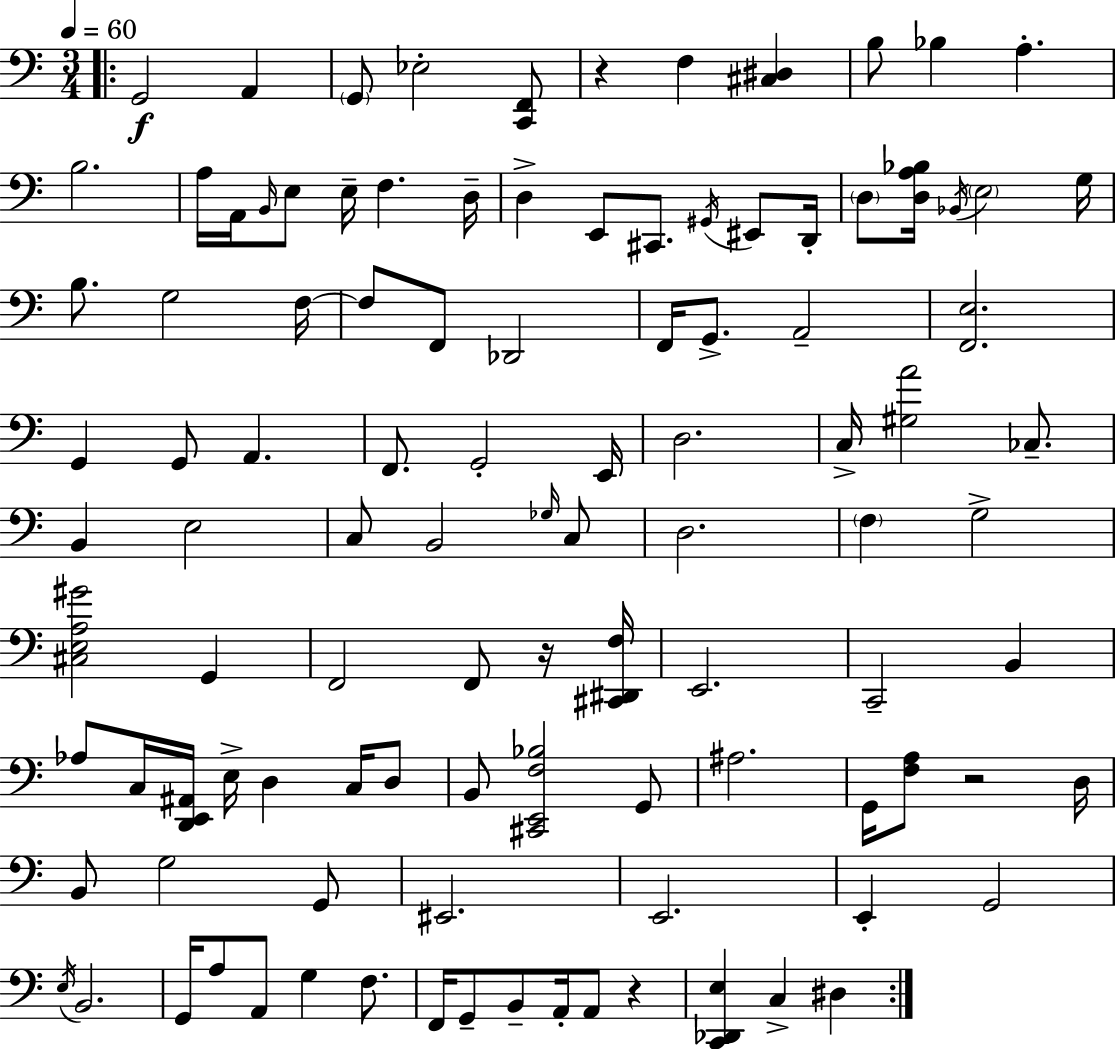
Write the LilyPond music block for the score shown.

{
  \clef bass
  \numericTimeSignature
  \time 3/4
  \key c \major
  \tempo 4 = 60
  \repeat volta 2 { \bar ".|:" g,2\f a,4 | \parenthesize g,8 ees2-. <c, f,>8 | r4 f4 <cis dis>4 | b8 bes4 a4.-. | \break b2. | a16 a,16 \grace { b,16 } e8 e16-- f4. d16-- | d4-> e,8 cis,8. \acciaccatura { gis,16 } eis,8 d,16-. | \parenthesize d8 <d a bes>16 \acciaccatura { bes,16 } \parenthesize e2 g16 | \break b8. g2 f16~ | f8 f,8 des,2 | f,16 g,8.-> a,2-- | <f, e>2. | \break g,4 g,8 a,4. | f,8. g,2-. e,16 | d2. | c16-> <gis a'>2 ces8.-- | \break b,4 e2 | c8 b,2 \grace { ges16 } c8 | d2. | \parenthesize f4 g2-> | \break <cis e a gis'>2 g,4 | f,2 f,8 r16 <cis, dis, f>16 | e,2. | c,2-- b,4 | \break aes8 c16 <d, e, ais,>16 e16-> d4 c16 d8 | b,8 <cis, e, f bes>2 g,8 | ais2. | g,16 <f a>8 r2 d16 | \break b,8 g2 g,8 | eis,2. | e,2. | e,4-. g,2 | \break \acciaccatura { e16 } b,2. | g,16 a8 a,8 g4 f8. | f,16 g,8-- b,8-- a,16-. a,8 r4 | <c, des, e>4 c4-> dis4 | \break }
}